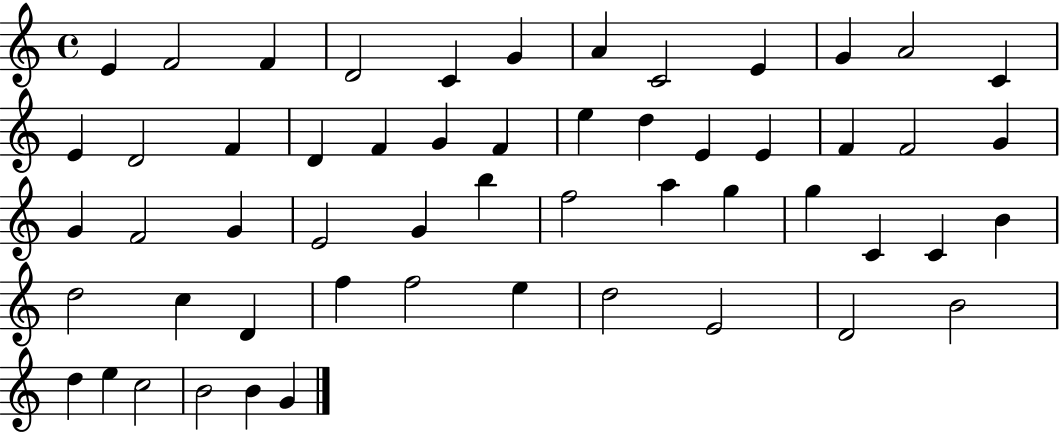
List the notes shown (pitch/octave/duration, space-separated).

E4/q F4/h F4/q D4/h C4/q G4/q A4/q C4/h E4/q G4/q A4/h C4/q E4/q D4/h F4/q D4/q F4/q G4/q F4/q E5/q D5/q E4/q E4/q F4/q F4/h G4/q G4/q F4/h G4/q E4/h G4/q B5/q F5/h A5/q G5/q G5/q C4/q C4/q B4/q D5/h C5/q D4/q F5/q F5/h E5/q D5/h E4/h D4/h B4/h D5/q E5/q C5/h B4/h B4/q G4/q